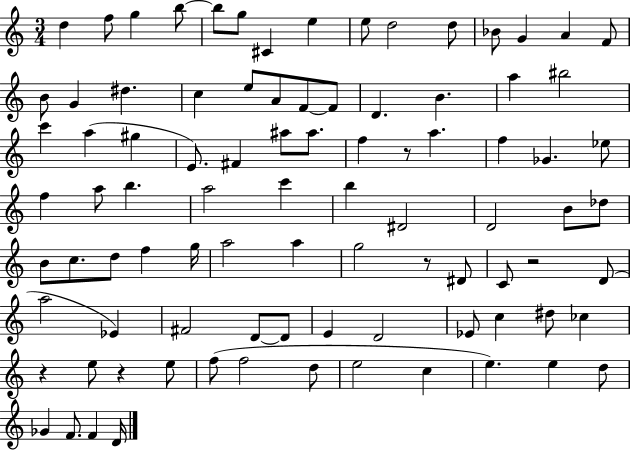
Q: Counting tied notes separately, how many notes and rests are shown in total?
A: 90